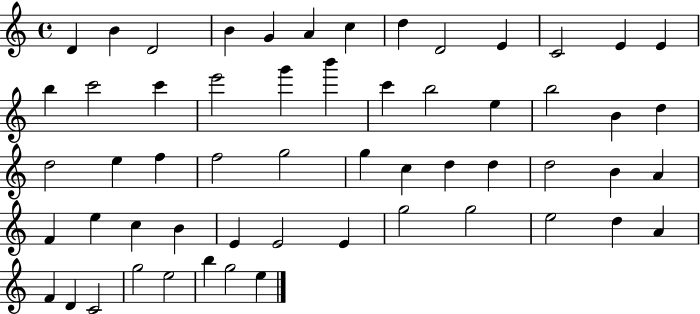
D4/q B4/q D4/h B4/q G4/q A4/q C5/q D5/q D4/h E4/q C4/h E4/q E4/q B5/q C6/h C6/q E6/h G6/q B6/q C6/q B5/h E5/q B5/h B4/q D5/q D5/h E5/q F5/q F5/h G5/h G5/q C5/q D5/q D5/q D5/h B4/q A4/q F4/q E5/q C5/q B4/q E4/q E4/h E4/q G5/h G5/h E5/h D5/q A4/q F4/q D4/q C4/h G5/h E5/h B5/q G5/h E5/q